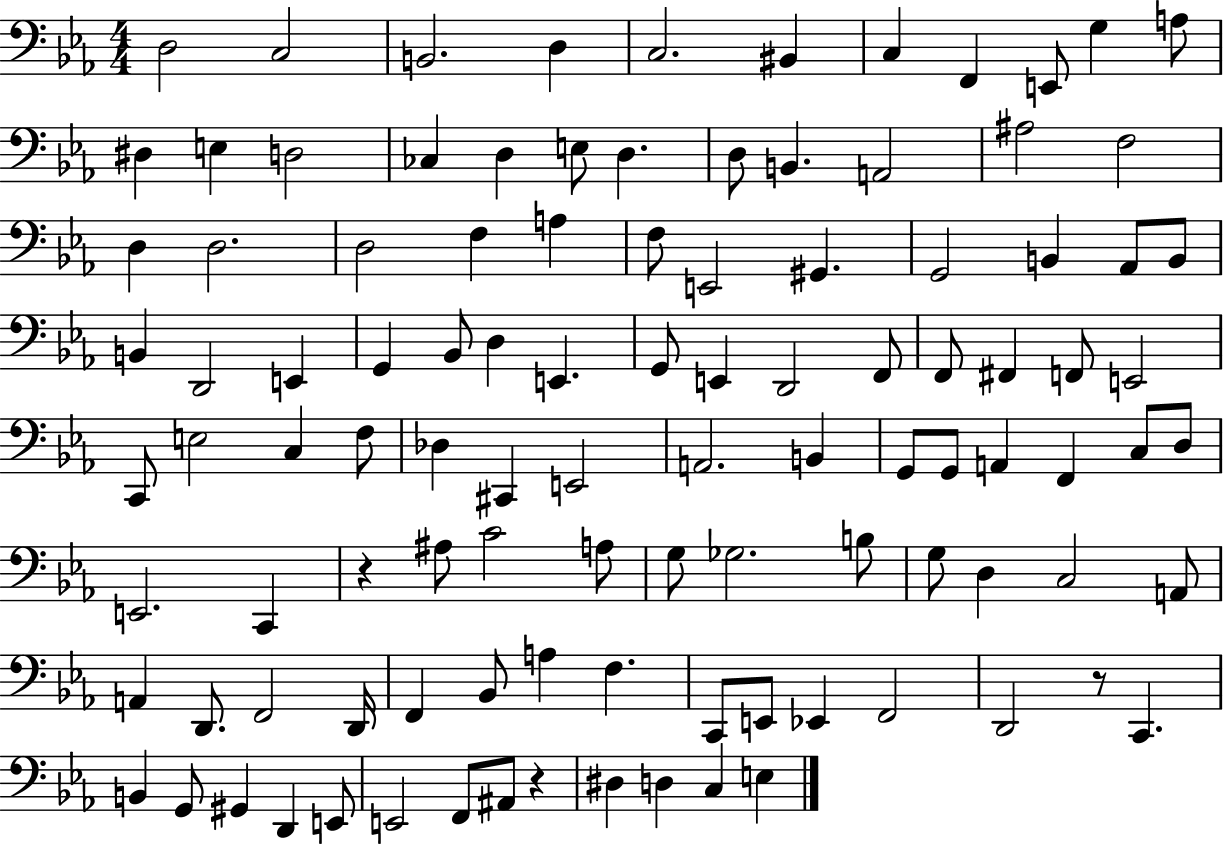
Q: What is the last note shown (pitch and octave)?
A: E3